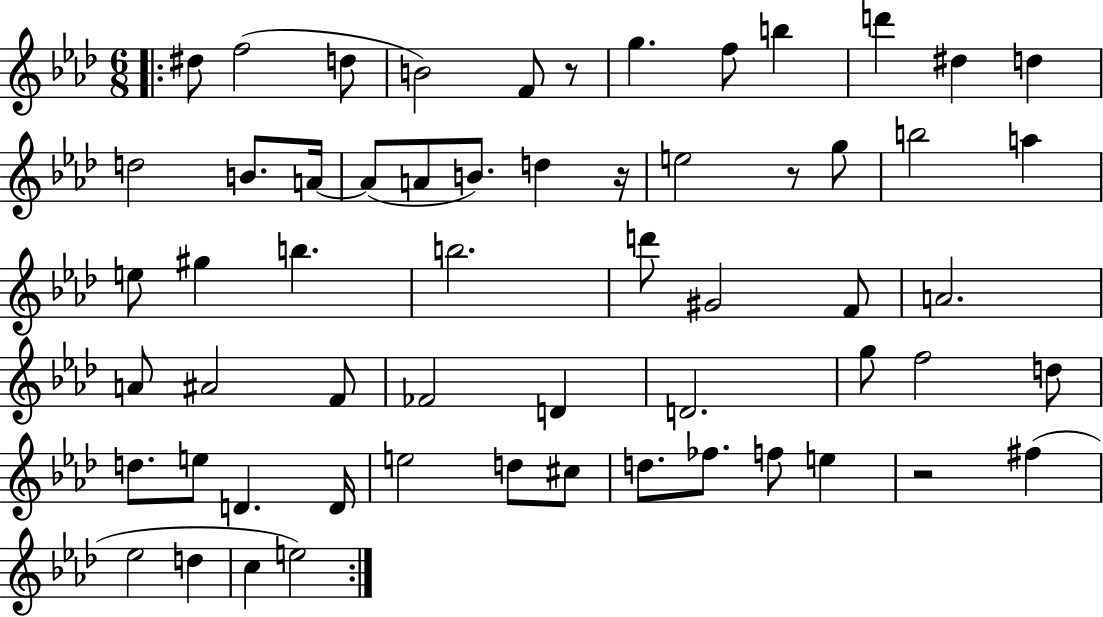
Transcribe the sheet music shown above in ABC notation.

X:1
T:
M:6/8
L:1/8
K:Ab
|: ^d (f4 =d | =B4) F z | g3 f =b2 | =d'2 ^d2 =d2 |
=d4 =B3/2 =A/2- | (=A =A =B3/2) =d2 z/2 | =e4 z g | =b4 =a2 |
=e ^g2 =b3 | =b6 | =d' ^G4 F | =A6 |
=A ^A4 F | _F4 =D2 | =D6 | g f4 =d |
=d3/2 =e =D3 =D/2 | =e4 =d ^c | =d3/2 _f3/2 =f =e2 | z4 (^f2 |
e4 =d2 | c2 =e4) :|